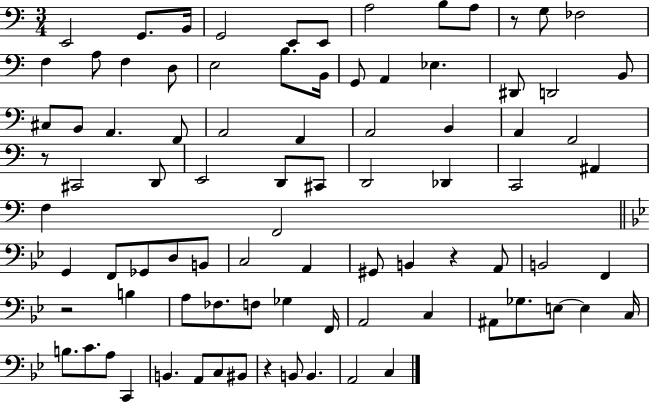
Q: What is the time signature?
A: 3/4